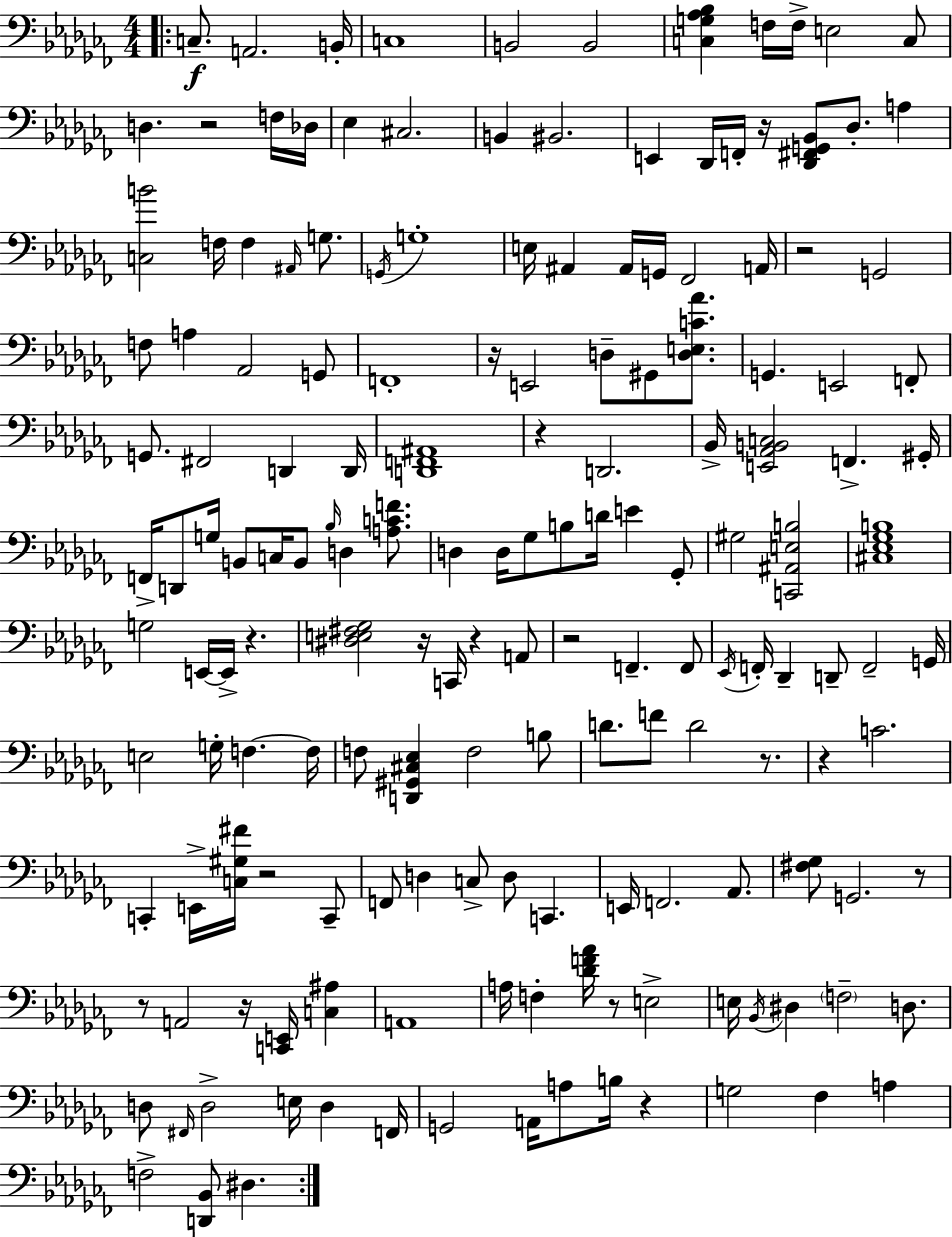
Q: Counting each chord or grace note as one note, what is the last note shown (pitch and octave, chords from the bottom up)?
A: D#3